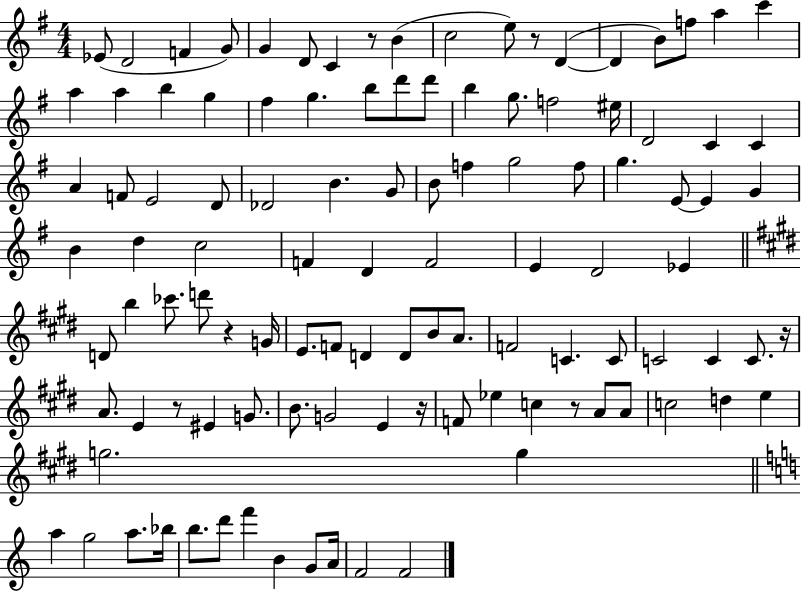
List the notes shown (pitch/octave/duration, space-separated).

Eb4/e D4/h F4/q G4/e G4/q D4/e C4/q R/e B4/q C5/h E5/e R/e D4/q D4/q B4/e F5/e A5/q C6/q A5/q A5/q B5/q G5/q F#5/q G5/q. B5/e D6/e D6/e B5/q G5/e. F5/h E#5/s D4/h C4/q C4/q A4/q F4/e E4/h D4/e Db4/h B4/q. G4/e B4/e F5/q G5/h F5/e G5/q. E4/e E4/q G4/q B4/q D5/q C5/h F4/q D4/q F4/h E4/q D4/h Eb4/q D4/e B5/q Cb6/e. D6/e R/q G4/s E4/e. F4/e D4/q D4/e B4/e A4/e. F4/h C4/q. C4/e C4/h C4/q C4/e. R/s A4/e. E4/q R/e E#4/q G4/e. B4/e. G4/h E4/q R/s F4/e Eb5/q C5/q R/e A4/e A4/e C5/h D5/q E5/q G5/h. G5/q A5/q G5/h A5/e. Bb5/s B5/e. D6/e F6/q B4/q G4/e A4/s F4/h F4/h